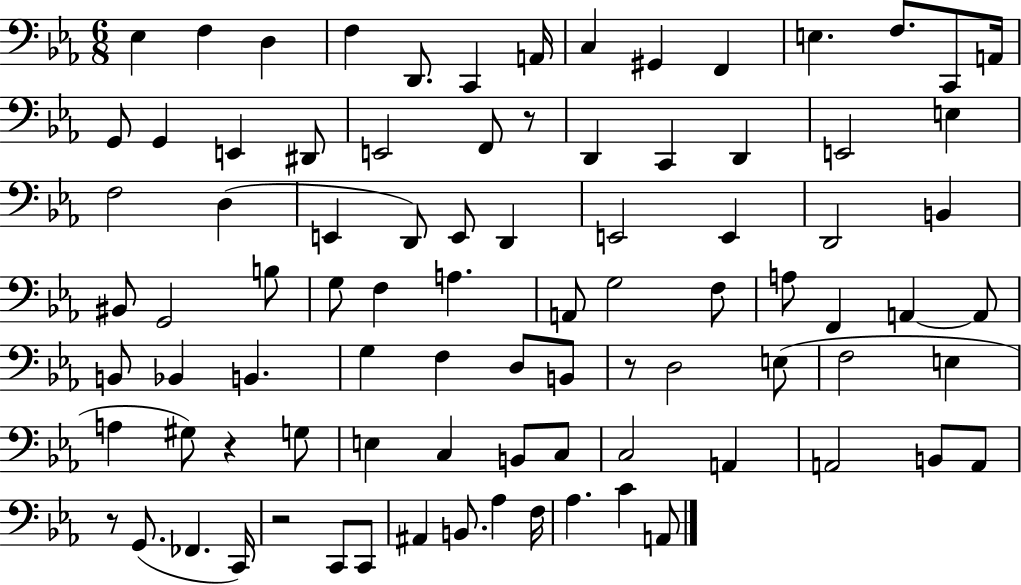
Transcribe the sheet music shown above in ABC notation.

X:1
T:
M:6/8
L:1/8
K:Eb clef=bass
E,2 F,2 D,2 | F,2 D,,3/2 C,,2 =A,,/2 | C,2 ^G,,2 F,,2 | =E,3 F,3/2 C,, =A,,/2 |
G,, G,,2 =E,,2 ^D,, | =E,,4 F,, z | D,,2 C,,2 D,,2 | =E,,4 =E,2 |
F,4 (D,2 | =E,,2 D,,) =E,, D,,2 | =E,,4 =E,,2 | D,,4 =B,,2 |
^B,, G,,4 =B, | G, F,2 =A,3 | =A,, G,4 F, | =A, F,,2 =A,,2- =A,, |
=B,, _B,,2 =B,,3 | G,2 F,2 D, =B,, | z D,4 (=E, | F,4 =E,2 |
=A,2 ^G,) z2 =G, | =E,2 C,2 =B,, C, | C,4 =A,,2 | =A,,4 =B,, =A,, |
z (G,,3/2 _F,,3 C,,/2) | z4 C,, C,, | ^A,,2 =B,,3/2 _A,2 F,/2 | A,3 C2 =A,, |]